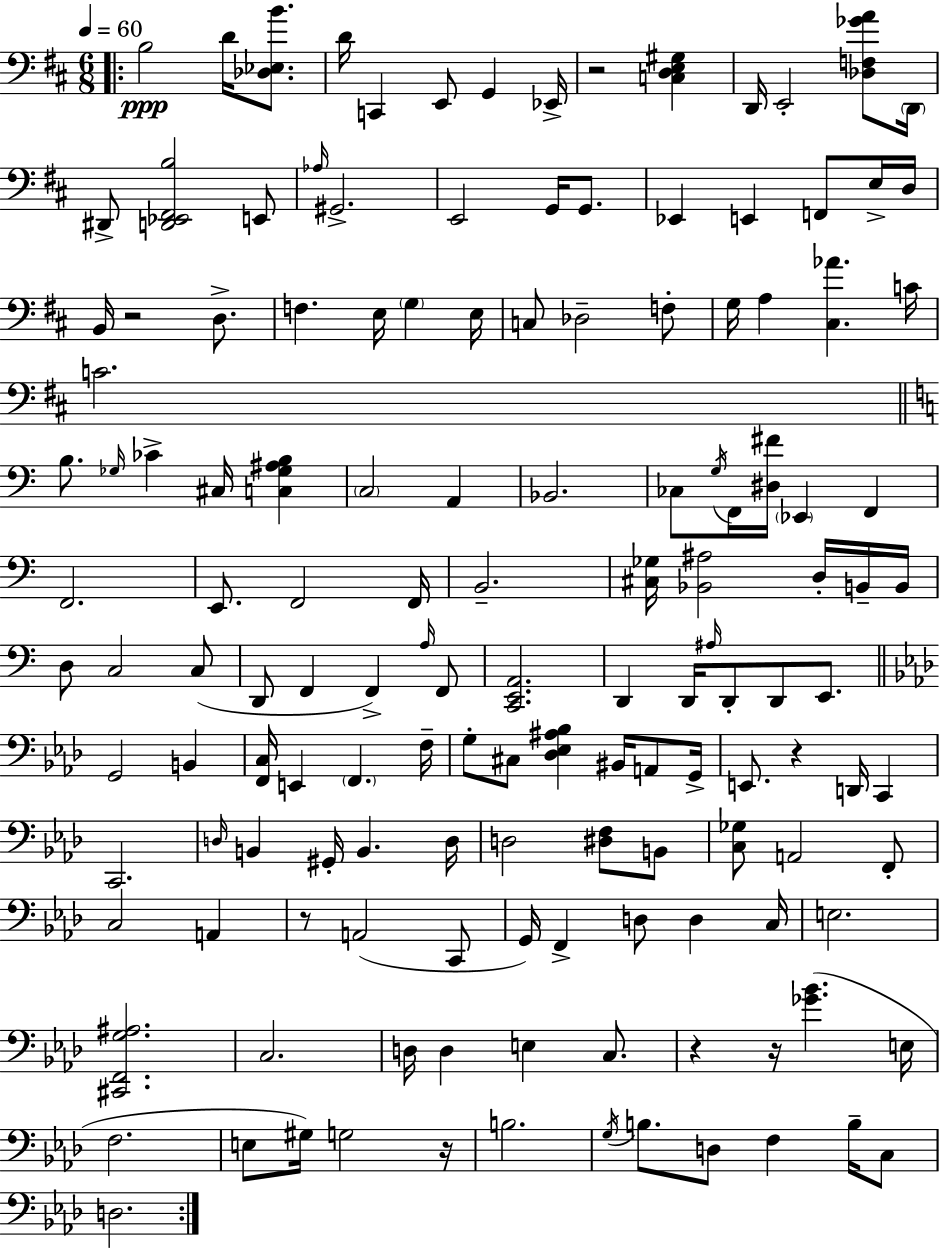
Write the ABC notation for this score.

X:1
T:
M:6/8
L:1/8
Q:1/4=60
K:D clef=bass
|: !ppp!B,4 D/2 [_D,_E,B]3/2 | D/2 =C,,2 E,, G,,2 !accent!_E,,/2 | z4 [=C,D,E,^G,]2 | D,,/2 .E,,4 [_D,=F,_GA] =D,,/2 |
!accent!^D,, [=D,,_E,,F,,B,]4 =E,, | {_A,/2} !accent!^G,,6 | E,,4 G,,/2 G,,3/2 | _E,,2 =E,,2 =F,, !accent!=E,/2 D,/2 |
B,,/2 z4 !accent!D,3/2 | =F,3 E,/2 G,2 E,/2 | =C, !tenuto!_D,4 .=F, | G,/2 A,2 [C,_A]3 =C/2 |
=C6 ||
K:C clef=bass
B,3/2 {_G,/2} !accent!_C2 ^C,/2 [=C,_G,^A,B,]2 | C,4 A,,2 | _B,,6 | _C, {/G,/2} F,,/2 [^D,^F]/2 _E,,2 =F,,2 |
F,,6 | E,,3/2 F,,4 F,,/2 | !tenuto!B,,6 | [^C,_G,]/2 [_B,,^A,]4 .D,/2 !tenuto!=B,,/2 =B,,/2 |
D, C,4 (C, | D,, F,,2 !accent!F,,2) {A,/2} F,, | [C,,E,,A,,]6 | D,,2 D,,/2 {^A,/2} .D,, D,, E,,3/2 ||
K:Ab clef=bass
G,,4 =B,,2 | [F,,C,]/2 =E,,2 F,,3 !tenuto!F,/2 | .G, ^C, [D,E,^A,B,]2 ^B,,/2 =A,, !accent!G,,/2 | =E,,3/2 z2 =D,,/2 C,,2 |
C,,6 | {=D,/2} =B,,2 .^G,,/2 =B,,3 =D,/2 | =D,4 [^D,F,] =B,, | [C,_G,] =A,,4 .F,, |
C,4 =A,,2 | z (=A,,4 C,, | G,,/2) !accent!F,,2 =D, =D,2 C,/2 | =E,6 |
[^C,,F,,G,^A,]6 | C,6 | =D,/2 =D,2 =E,2 C,3/2 | z2 z/2 ([_GB]3 =E,/2 |
F,6 | =E, ^G,/2) =G,4 z/2 | =B,6 | {/G,/2} =B,3/2 =D, F,2 !tenuto!=B,/2 C, |
=D,6 :|